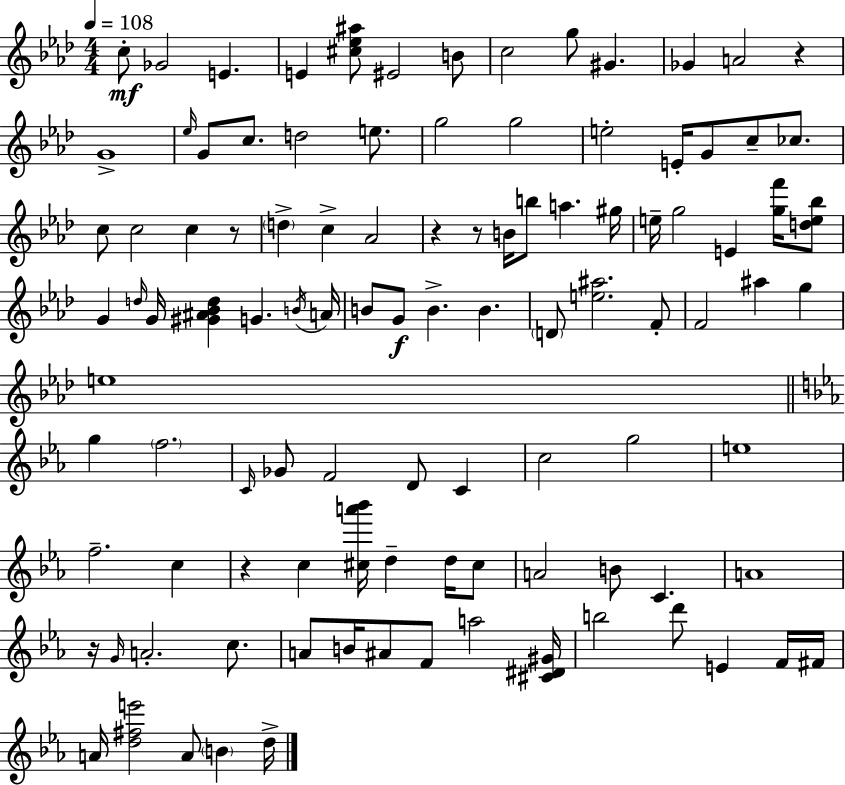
C5/e Gb4/h E4/q. E4/q [C#5,Eb5,A#5]/e E#4/h B4/e C5/h G5/e G#4/q. Gb4/q A4/h R/q G4/w {Eb5/s} G4/e C5/e. D5/h E5/e. G5/h G5/h E5/h E4/s G4/e C5/e Cb5/e. C5/e C5/h C5/q R/e D5/q C5/q Ab4/h R/q R/e B4/s B5/e A5/q. G#5/s E5/s G5/h E4/q [G5,F6]/s [D5,E5,Bb5]/e G4/q {D5/s} G4/s [G#4,A#4,Bb4,D5]/q G4/q. {B4/s} A4/s B4/e G4/e B4/q. B4/q. D4/e [E5,A#5]/h. F4/e F4/h A#5/q G5/q E5/w G5/q F5/h. {C4/s} Gb4/e F4/h D4/e C4/q C5/h G5/h E5/w F5/h. C5/q R/q C5/q [C#5,A6,Bb6]/s D5/q D5/s C#5/e A4/h B4/e C4/q. A4/w R/s {G4/s} A4/h. C5/e. A4/e B4/s A#4/e F4/e A5/h [C#4,D#4,G#4]/s B5/h D6/e E4/q F4/s F#4/s A4/s [D5,F#5,E6]/h A4/e B4/q D5/s